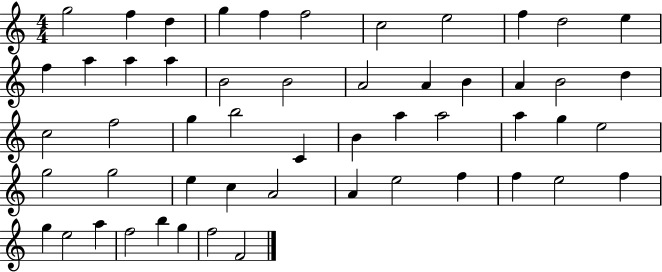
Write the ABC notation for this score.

X:1
T:
M:4/4
L:1/8
K:C
g4 f2 d2 | g2 f2 f4 | c4 e4 | f2 d4 e2 |
f2 a2 a2 a2 | B4 B4 | A4 A2 B2 | A2 B4 d2 |
c4 f4 | g2 b4 C2 | B2 a2 a4 | a2 g2 e4 |
g4 g4 | e2 c2 A4 | A2 e4 f2 | f2 e4 f2 |
g2 e4 a2 | f4 b2 g2 | f4 F4 |]